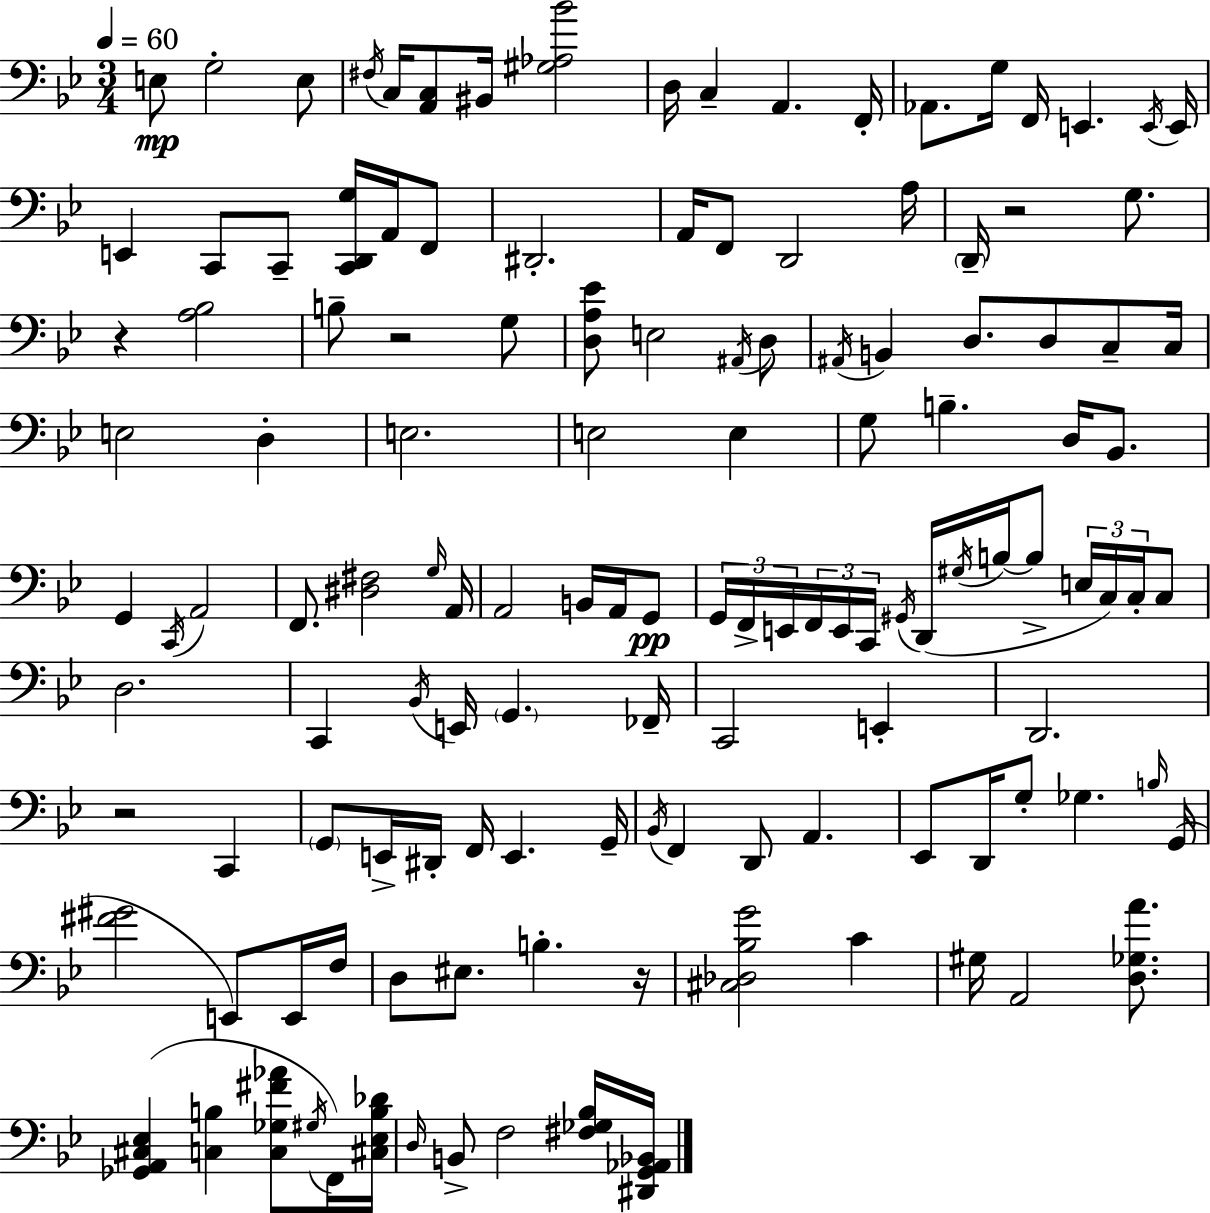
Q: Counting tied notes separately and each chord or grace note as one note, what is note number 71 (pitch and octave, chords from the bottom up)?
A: G#2